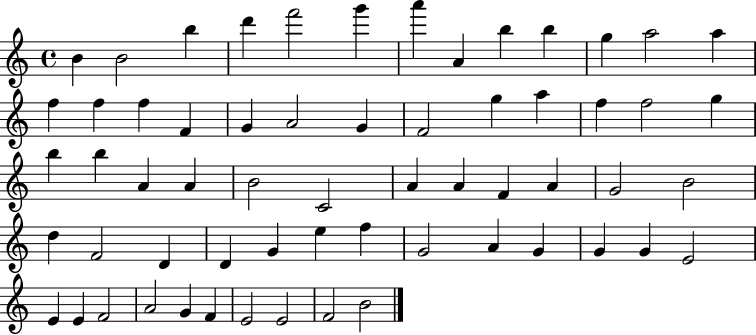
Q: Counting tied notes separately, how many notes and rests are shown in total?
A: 61